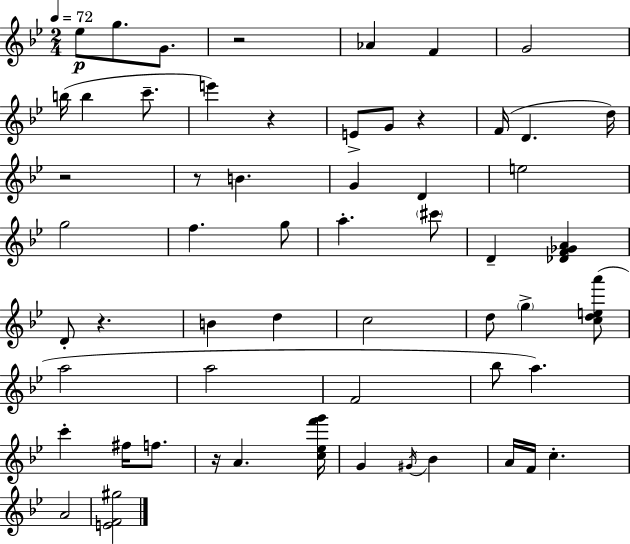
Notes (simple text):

Eb5/e G5/e. G4/e. R/h Ab4/q F4/q G4/h B5/s B5/q C6/e. E6/q R/q E4/e G4/e R/q F4/s D4/q. D5/s R/h R/e B4/q. G4/q D4/q E5/h G5/h F5/q. G5/e A5/q. C#6/e D4/q [Db4,F4,Gb4,A4]/q D4/e R/q. B4/q D5/q C5/h D5/e G5/q [C5,D5,E5,A6]/e A5/h A5/h F4/h Bb5/e A5/q. C6/q F#5/s F5/e. R/s A4/q. [C5,Eb5,F6,G6]/s G4/q {G#4/s} Bb4/q A4/s F4/s C5/q. A4/h [E4,F4,G#5]/h